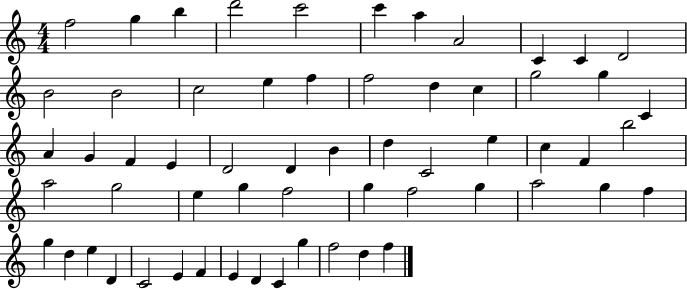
X:1
T:
M:4/4
L:1/8
K:C
f4 g2 b2 | d'4 c'4 | c'2 a2 A4 | C2 C2 D4 |
B4 B4 | c4 e2 f2 | f4 d2 c2 | g4 g2 C2 |
A2 G2 F2 E2 | D4 D2 B2 | d2 C4 e2 | c2 F2 b4 |
a4 g4 | e2 g2 f4 | g2 f4 g2 | a4 g2 f2 |
g2 d2 e2 D2 | C4 E2 F2 | E2 D2 C2 g2 | f4 d2 f2 |]